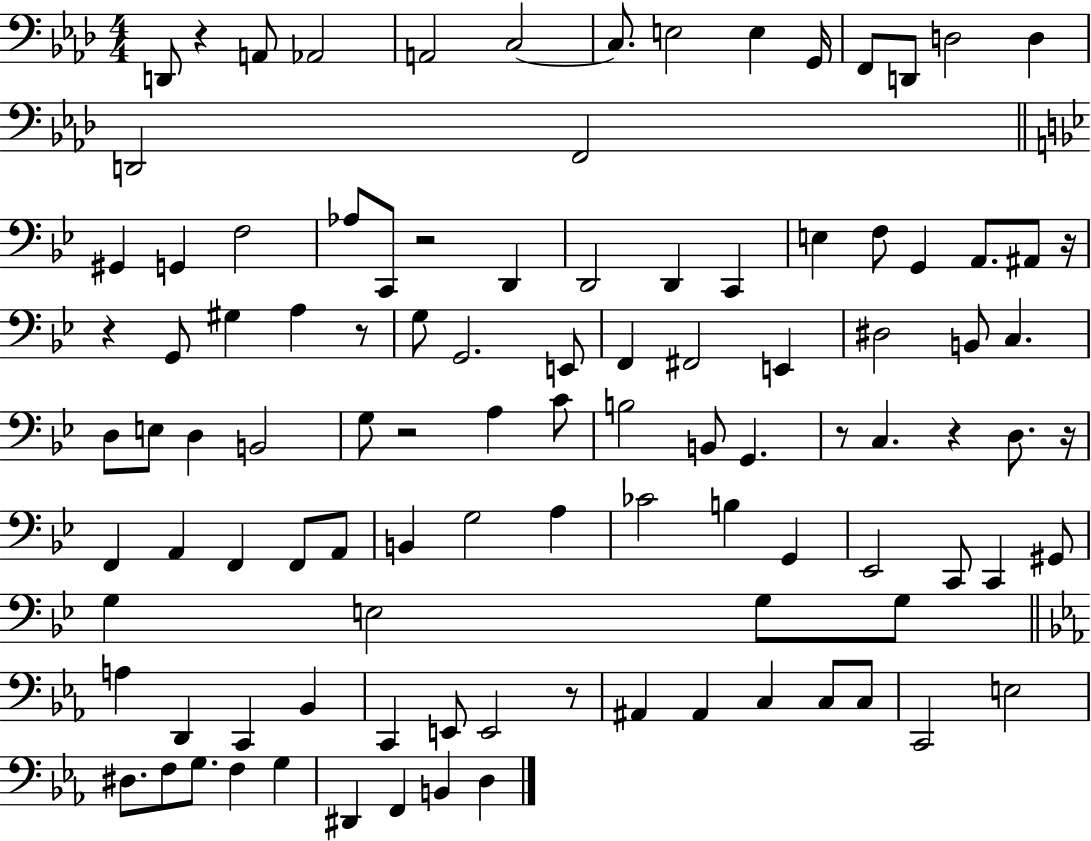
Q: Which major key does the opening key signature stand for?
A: Ab major